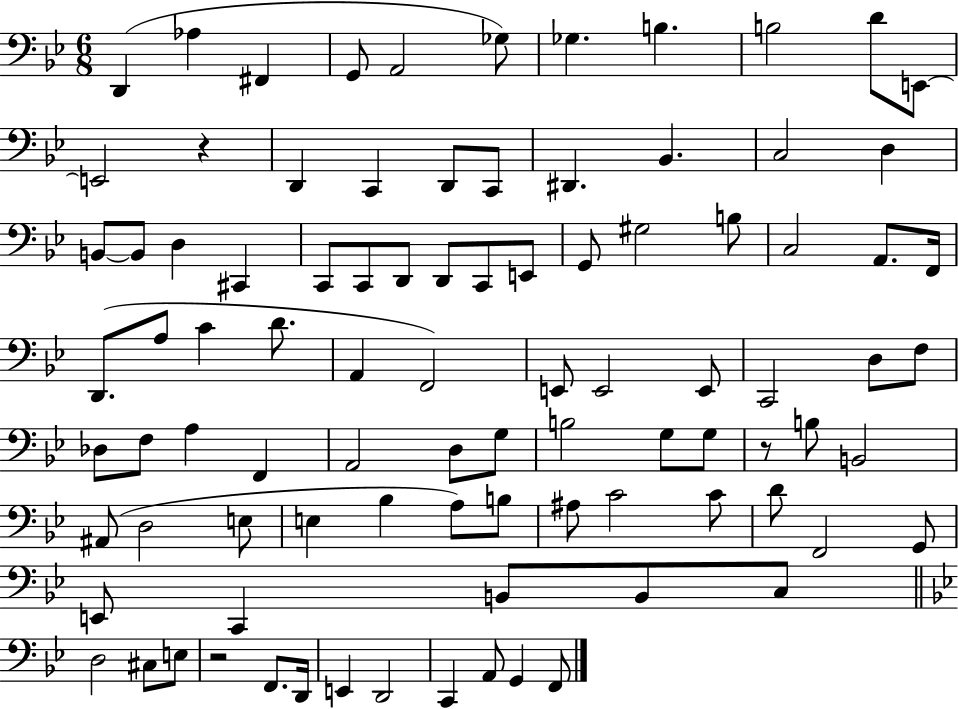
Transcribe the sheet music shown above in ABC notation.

X:1
T:
M:6/8
L:1/8
K:Bb clef=bass
(D,,2 _A,2 ^F,,2 | G,, A,,4 _G,) | _G,3 =B,3 | =B,4 D =E,,- |
=E,,4 z2 | D,,2 C,,2 D,, C,, | ^D,,3 B,,3 | C,4 D,2 |
=B,,- =B,, D,2 ^C,,2 | C,, C,, D,, D,, C,, =E,, | G,, ^G,4 =B, | C,4 A,,3/2 F,,/2 |
(D,,3/2 A, C2 D3/2 | A,,2 F,,4) | =E,, =E,,4 =E,, | C,,4 D, F, |
_D, F, A,2 F,,2 | A,,4 D, G, | =B,4 G, G, | z =B, =B,,4 |
(^A,, D,4 =E, | =E,2 B,2 A,) =B, | ^A, C4 C | D F,,4 G,, |
=E,, C,,2 =B,, =B,, C, ||
K:Bb clef=bass
D,4 ^C, =E, | z4 F,,3/2 D,,/2 | =E,,2 D,,4 | C,,2 A,, G,,2 F,, |]